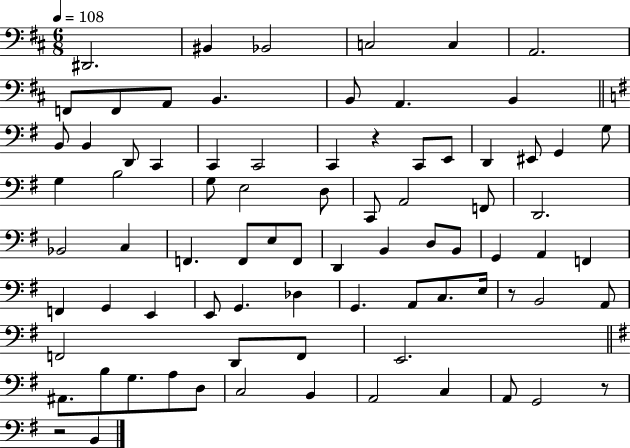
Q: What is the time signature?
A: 6/8